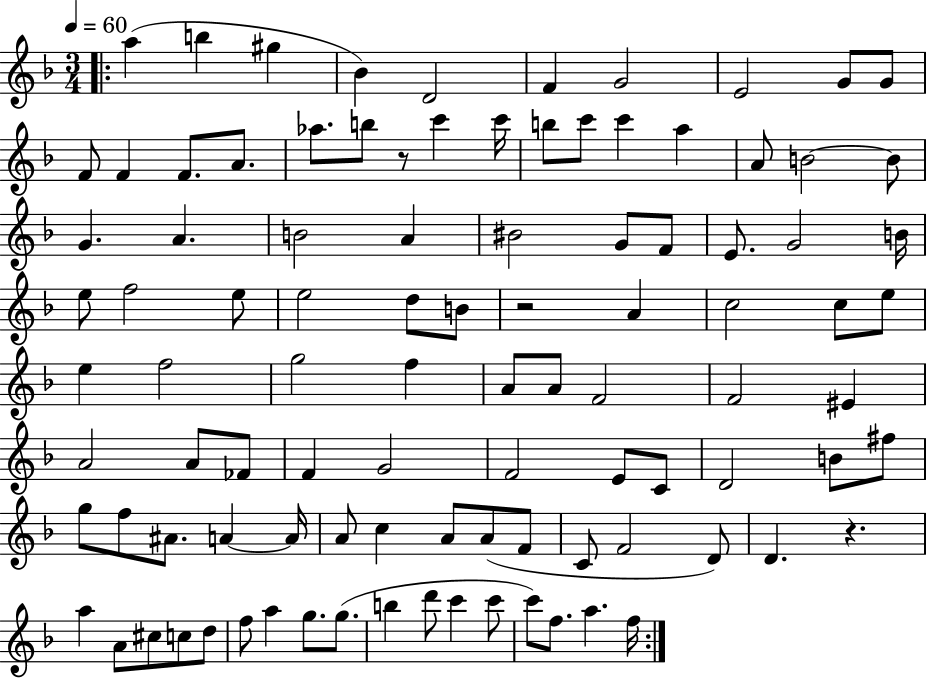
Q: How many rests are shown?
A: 3